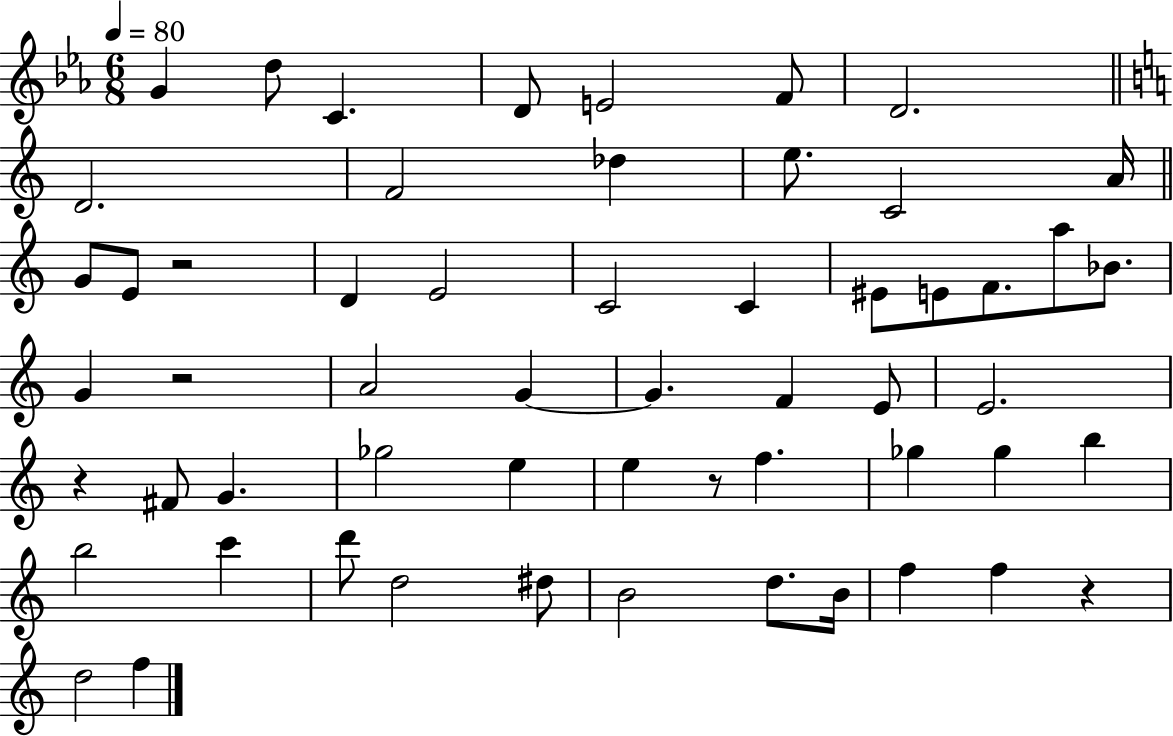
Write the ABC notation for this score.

X:1
T:
M:6/8
L:1/8
Q:1/4=80
K:Eb
G2 d C3 | D =E4 F | D6 ||
K:Am
D6 | F4 _d2 | e3/2 C4 A/2 ||
K:C
G E z4 | D2 E4 | C4 C2 | ^E =E F3/2 a _B3/2 |
G2 z4 | A4 G2- | G3 F2 E | E6 |
z2 ^F G3 | _g4 e2 | e2 z f3 | _g2 _g2 b2 |
b4 c'2 | d' d4 ^d | B4 d3/2 B/2 | f2 f2 z2 |
d4 f2 |]